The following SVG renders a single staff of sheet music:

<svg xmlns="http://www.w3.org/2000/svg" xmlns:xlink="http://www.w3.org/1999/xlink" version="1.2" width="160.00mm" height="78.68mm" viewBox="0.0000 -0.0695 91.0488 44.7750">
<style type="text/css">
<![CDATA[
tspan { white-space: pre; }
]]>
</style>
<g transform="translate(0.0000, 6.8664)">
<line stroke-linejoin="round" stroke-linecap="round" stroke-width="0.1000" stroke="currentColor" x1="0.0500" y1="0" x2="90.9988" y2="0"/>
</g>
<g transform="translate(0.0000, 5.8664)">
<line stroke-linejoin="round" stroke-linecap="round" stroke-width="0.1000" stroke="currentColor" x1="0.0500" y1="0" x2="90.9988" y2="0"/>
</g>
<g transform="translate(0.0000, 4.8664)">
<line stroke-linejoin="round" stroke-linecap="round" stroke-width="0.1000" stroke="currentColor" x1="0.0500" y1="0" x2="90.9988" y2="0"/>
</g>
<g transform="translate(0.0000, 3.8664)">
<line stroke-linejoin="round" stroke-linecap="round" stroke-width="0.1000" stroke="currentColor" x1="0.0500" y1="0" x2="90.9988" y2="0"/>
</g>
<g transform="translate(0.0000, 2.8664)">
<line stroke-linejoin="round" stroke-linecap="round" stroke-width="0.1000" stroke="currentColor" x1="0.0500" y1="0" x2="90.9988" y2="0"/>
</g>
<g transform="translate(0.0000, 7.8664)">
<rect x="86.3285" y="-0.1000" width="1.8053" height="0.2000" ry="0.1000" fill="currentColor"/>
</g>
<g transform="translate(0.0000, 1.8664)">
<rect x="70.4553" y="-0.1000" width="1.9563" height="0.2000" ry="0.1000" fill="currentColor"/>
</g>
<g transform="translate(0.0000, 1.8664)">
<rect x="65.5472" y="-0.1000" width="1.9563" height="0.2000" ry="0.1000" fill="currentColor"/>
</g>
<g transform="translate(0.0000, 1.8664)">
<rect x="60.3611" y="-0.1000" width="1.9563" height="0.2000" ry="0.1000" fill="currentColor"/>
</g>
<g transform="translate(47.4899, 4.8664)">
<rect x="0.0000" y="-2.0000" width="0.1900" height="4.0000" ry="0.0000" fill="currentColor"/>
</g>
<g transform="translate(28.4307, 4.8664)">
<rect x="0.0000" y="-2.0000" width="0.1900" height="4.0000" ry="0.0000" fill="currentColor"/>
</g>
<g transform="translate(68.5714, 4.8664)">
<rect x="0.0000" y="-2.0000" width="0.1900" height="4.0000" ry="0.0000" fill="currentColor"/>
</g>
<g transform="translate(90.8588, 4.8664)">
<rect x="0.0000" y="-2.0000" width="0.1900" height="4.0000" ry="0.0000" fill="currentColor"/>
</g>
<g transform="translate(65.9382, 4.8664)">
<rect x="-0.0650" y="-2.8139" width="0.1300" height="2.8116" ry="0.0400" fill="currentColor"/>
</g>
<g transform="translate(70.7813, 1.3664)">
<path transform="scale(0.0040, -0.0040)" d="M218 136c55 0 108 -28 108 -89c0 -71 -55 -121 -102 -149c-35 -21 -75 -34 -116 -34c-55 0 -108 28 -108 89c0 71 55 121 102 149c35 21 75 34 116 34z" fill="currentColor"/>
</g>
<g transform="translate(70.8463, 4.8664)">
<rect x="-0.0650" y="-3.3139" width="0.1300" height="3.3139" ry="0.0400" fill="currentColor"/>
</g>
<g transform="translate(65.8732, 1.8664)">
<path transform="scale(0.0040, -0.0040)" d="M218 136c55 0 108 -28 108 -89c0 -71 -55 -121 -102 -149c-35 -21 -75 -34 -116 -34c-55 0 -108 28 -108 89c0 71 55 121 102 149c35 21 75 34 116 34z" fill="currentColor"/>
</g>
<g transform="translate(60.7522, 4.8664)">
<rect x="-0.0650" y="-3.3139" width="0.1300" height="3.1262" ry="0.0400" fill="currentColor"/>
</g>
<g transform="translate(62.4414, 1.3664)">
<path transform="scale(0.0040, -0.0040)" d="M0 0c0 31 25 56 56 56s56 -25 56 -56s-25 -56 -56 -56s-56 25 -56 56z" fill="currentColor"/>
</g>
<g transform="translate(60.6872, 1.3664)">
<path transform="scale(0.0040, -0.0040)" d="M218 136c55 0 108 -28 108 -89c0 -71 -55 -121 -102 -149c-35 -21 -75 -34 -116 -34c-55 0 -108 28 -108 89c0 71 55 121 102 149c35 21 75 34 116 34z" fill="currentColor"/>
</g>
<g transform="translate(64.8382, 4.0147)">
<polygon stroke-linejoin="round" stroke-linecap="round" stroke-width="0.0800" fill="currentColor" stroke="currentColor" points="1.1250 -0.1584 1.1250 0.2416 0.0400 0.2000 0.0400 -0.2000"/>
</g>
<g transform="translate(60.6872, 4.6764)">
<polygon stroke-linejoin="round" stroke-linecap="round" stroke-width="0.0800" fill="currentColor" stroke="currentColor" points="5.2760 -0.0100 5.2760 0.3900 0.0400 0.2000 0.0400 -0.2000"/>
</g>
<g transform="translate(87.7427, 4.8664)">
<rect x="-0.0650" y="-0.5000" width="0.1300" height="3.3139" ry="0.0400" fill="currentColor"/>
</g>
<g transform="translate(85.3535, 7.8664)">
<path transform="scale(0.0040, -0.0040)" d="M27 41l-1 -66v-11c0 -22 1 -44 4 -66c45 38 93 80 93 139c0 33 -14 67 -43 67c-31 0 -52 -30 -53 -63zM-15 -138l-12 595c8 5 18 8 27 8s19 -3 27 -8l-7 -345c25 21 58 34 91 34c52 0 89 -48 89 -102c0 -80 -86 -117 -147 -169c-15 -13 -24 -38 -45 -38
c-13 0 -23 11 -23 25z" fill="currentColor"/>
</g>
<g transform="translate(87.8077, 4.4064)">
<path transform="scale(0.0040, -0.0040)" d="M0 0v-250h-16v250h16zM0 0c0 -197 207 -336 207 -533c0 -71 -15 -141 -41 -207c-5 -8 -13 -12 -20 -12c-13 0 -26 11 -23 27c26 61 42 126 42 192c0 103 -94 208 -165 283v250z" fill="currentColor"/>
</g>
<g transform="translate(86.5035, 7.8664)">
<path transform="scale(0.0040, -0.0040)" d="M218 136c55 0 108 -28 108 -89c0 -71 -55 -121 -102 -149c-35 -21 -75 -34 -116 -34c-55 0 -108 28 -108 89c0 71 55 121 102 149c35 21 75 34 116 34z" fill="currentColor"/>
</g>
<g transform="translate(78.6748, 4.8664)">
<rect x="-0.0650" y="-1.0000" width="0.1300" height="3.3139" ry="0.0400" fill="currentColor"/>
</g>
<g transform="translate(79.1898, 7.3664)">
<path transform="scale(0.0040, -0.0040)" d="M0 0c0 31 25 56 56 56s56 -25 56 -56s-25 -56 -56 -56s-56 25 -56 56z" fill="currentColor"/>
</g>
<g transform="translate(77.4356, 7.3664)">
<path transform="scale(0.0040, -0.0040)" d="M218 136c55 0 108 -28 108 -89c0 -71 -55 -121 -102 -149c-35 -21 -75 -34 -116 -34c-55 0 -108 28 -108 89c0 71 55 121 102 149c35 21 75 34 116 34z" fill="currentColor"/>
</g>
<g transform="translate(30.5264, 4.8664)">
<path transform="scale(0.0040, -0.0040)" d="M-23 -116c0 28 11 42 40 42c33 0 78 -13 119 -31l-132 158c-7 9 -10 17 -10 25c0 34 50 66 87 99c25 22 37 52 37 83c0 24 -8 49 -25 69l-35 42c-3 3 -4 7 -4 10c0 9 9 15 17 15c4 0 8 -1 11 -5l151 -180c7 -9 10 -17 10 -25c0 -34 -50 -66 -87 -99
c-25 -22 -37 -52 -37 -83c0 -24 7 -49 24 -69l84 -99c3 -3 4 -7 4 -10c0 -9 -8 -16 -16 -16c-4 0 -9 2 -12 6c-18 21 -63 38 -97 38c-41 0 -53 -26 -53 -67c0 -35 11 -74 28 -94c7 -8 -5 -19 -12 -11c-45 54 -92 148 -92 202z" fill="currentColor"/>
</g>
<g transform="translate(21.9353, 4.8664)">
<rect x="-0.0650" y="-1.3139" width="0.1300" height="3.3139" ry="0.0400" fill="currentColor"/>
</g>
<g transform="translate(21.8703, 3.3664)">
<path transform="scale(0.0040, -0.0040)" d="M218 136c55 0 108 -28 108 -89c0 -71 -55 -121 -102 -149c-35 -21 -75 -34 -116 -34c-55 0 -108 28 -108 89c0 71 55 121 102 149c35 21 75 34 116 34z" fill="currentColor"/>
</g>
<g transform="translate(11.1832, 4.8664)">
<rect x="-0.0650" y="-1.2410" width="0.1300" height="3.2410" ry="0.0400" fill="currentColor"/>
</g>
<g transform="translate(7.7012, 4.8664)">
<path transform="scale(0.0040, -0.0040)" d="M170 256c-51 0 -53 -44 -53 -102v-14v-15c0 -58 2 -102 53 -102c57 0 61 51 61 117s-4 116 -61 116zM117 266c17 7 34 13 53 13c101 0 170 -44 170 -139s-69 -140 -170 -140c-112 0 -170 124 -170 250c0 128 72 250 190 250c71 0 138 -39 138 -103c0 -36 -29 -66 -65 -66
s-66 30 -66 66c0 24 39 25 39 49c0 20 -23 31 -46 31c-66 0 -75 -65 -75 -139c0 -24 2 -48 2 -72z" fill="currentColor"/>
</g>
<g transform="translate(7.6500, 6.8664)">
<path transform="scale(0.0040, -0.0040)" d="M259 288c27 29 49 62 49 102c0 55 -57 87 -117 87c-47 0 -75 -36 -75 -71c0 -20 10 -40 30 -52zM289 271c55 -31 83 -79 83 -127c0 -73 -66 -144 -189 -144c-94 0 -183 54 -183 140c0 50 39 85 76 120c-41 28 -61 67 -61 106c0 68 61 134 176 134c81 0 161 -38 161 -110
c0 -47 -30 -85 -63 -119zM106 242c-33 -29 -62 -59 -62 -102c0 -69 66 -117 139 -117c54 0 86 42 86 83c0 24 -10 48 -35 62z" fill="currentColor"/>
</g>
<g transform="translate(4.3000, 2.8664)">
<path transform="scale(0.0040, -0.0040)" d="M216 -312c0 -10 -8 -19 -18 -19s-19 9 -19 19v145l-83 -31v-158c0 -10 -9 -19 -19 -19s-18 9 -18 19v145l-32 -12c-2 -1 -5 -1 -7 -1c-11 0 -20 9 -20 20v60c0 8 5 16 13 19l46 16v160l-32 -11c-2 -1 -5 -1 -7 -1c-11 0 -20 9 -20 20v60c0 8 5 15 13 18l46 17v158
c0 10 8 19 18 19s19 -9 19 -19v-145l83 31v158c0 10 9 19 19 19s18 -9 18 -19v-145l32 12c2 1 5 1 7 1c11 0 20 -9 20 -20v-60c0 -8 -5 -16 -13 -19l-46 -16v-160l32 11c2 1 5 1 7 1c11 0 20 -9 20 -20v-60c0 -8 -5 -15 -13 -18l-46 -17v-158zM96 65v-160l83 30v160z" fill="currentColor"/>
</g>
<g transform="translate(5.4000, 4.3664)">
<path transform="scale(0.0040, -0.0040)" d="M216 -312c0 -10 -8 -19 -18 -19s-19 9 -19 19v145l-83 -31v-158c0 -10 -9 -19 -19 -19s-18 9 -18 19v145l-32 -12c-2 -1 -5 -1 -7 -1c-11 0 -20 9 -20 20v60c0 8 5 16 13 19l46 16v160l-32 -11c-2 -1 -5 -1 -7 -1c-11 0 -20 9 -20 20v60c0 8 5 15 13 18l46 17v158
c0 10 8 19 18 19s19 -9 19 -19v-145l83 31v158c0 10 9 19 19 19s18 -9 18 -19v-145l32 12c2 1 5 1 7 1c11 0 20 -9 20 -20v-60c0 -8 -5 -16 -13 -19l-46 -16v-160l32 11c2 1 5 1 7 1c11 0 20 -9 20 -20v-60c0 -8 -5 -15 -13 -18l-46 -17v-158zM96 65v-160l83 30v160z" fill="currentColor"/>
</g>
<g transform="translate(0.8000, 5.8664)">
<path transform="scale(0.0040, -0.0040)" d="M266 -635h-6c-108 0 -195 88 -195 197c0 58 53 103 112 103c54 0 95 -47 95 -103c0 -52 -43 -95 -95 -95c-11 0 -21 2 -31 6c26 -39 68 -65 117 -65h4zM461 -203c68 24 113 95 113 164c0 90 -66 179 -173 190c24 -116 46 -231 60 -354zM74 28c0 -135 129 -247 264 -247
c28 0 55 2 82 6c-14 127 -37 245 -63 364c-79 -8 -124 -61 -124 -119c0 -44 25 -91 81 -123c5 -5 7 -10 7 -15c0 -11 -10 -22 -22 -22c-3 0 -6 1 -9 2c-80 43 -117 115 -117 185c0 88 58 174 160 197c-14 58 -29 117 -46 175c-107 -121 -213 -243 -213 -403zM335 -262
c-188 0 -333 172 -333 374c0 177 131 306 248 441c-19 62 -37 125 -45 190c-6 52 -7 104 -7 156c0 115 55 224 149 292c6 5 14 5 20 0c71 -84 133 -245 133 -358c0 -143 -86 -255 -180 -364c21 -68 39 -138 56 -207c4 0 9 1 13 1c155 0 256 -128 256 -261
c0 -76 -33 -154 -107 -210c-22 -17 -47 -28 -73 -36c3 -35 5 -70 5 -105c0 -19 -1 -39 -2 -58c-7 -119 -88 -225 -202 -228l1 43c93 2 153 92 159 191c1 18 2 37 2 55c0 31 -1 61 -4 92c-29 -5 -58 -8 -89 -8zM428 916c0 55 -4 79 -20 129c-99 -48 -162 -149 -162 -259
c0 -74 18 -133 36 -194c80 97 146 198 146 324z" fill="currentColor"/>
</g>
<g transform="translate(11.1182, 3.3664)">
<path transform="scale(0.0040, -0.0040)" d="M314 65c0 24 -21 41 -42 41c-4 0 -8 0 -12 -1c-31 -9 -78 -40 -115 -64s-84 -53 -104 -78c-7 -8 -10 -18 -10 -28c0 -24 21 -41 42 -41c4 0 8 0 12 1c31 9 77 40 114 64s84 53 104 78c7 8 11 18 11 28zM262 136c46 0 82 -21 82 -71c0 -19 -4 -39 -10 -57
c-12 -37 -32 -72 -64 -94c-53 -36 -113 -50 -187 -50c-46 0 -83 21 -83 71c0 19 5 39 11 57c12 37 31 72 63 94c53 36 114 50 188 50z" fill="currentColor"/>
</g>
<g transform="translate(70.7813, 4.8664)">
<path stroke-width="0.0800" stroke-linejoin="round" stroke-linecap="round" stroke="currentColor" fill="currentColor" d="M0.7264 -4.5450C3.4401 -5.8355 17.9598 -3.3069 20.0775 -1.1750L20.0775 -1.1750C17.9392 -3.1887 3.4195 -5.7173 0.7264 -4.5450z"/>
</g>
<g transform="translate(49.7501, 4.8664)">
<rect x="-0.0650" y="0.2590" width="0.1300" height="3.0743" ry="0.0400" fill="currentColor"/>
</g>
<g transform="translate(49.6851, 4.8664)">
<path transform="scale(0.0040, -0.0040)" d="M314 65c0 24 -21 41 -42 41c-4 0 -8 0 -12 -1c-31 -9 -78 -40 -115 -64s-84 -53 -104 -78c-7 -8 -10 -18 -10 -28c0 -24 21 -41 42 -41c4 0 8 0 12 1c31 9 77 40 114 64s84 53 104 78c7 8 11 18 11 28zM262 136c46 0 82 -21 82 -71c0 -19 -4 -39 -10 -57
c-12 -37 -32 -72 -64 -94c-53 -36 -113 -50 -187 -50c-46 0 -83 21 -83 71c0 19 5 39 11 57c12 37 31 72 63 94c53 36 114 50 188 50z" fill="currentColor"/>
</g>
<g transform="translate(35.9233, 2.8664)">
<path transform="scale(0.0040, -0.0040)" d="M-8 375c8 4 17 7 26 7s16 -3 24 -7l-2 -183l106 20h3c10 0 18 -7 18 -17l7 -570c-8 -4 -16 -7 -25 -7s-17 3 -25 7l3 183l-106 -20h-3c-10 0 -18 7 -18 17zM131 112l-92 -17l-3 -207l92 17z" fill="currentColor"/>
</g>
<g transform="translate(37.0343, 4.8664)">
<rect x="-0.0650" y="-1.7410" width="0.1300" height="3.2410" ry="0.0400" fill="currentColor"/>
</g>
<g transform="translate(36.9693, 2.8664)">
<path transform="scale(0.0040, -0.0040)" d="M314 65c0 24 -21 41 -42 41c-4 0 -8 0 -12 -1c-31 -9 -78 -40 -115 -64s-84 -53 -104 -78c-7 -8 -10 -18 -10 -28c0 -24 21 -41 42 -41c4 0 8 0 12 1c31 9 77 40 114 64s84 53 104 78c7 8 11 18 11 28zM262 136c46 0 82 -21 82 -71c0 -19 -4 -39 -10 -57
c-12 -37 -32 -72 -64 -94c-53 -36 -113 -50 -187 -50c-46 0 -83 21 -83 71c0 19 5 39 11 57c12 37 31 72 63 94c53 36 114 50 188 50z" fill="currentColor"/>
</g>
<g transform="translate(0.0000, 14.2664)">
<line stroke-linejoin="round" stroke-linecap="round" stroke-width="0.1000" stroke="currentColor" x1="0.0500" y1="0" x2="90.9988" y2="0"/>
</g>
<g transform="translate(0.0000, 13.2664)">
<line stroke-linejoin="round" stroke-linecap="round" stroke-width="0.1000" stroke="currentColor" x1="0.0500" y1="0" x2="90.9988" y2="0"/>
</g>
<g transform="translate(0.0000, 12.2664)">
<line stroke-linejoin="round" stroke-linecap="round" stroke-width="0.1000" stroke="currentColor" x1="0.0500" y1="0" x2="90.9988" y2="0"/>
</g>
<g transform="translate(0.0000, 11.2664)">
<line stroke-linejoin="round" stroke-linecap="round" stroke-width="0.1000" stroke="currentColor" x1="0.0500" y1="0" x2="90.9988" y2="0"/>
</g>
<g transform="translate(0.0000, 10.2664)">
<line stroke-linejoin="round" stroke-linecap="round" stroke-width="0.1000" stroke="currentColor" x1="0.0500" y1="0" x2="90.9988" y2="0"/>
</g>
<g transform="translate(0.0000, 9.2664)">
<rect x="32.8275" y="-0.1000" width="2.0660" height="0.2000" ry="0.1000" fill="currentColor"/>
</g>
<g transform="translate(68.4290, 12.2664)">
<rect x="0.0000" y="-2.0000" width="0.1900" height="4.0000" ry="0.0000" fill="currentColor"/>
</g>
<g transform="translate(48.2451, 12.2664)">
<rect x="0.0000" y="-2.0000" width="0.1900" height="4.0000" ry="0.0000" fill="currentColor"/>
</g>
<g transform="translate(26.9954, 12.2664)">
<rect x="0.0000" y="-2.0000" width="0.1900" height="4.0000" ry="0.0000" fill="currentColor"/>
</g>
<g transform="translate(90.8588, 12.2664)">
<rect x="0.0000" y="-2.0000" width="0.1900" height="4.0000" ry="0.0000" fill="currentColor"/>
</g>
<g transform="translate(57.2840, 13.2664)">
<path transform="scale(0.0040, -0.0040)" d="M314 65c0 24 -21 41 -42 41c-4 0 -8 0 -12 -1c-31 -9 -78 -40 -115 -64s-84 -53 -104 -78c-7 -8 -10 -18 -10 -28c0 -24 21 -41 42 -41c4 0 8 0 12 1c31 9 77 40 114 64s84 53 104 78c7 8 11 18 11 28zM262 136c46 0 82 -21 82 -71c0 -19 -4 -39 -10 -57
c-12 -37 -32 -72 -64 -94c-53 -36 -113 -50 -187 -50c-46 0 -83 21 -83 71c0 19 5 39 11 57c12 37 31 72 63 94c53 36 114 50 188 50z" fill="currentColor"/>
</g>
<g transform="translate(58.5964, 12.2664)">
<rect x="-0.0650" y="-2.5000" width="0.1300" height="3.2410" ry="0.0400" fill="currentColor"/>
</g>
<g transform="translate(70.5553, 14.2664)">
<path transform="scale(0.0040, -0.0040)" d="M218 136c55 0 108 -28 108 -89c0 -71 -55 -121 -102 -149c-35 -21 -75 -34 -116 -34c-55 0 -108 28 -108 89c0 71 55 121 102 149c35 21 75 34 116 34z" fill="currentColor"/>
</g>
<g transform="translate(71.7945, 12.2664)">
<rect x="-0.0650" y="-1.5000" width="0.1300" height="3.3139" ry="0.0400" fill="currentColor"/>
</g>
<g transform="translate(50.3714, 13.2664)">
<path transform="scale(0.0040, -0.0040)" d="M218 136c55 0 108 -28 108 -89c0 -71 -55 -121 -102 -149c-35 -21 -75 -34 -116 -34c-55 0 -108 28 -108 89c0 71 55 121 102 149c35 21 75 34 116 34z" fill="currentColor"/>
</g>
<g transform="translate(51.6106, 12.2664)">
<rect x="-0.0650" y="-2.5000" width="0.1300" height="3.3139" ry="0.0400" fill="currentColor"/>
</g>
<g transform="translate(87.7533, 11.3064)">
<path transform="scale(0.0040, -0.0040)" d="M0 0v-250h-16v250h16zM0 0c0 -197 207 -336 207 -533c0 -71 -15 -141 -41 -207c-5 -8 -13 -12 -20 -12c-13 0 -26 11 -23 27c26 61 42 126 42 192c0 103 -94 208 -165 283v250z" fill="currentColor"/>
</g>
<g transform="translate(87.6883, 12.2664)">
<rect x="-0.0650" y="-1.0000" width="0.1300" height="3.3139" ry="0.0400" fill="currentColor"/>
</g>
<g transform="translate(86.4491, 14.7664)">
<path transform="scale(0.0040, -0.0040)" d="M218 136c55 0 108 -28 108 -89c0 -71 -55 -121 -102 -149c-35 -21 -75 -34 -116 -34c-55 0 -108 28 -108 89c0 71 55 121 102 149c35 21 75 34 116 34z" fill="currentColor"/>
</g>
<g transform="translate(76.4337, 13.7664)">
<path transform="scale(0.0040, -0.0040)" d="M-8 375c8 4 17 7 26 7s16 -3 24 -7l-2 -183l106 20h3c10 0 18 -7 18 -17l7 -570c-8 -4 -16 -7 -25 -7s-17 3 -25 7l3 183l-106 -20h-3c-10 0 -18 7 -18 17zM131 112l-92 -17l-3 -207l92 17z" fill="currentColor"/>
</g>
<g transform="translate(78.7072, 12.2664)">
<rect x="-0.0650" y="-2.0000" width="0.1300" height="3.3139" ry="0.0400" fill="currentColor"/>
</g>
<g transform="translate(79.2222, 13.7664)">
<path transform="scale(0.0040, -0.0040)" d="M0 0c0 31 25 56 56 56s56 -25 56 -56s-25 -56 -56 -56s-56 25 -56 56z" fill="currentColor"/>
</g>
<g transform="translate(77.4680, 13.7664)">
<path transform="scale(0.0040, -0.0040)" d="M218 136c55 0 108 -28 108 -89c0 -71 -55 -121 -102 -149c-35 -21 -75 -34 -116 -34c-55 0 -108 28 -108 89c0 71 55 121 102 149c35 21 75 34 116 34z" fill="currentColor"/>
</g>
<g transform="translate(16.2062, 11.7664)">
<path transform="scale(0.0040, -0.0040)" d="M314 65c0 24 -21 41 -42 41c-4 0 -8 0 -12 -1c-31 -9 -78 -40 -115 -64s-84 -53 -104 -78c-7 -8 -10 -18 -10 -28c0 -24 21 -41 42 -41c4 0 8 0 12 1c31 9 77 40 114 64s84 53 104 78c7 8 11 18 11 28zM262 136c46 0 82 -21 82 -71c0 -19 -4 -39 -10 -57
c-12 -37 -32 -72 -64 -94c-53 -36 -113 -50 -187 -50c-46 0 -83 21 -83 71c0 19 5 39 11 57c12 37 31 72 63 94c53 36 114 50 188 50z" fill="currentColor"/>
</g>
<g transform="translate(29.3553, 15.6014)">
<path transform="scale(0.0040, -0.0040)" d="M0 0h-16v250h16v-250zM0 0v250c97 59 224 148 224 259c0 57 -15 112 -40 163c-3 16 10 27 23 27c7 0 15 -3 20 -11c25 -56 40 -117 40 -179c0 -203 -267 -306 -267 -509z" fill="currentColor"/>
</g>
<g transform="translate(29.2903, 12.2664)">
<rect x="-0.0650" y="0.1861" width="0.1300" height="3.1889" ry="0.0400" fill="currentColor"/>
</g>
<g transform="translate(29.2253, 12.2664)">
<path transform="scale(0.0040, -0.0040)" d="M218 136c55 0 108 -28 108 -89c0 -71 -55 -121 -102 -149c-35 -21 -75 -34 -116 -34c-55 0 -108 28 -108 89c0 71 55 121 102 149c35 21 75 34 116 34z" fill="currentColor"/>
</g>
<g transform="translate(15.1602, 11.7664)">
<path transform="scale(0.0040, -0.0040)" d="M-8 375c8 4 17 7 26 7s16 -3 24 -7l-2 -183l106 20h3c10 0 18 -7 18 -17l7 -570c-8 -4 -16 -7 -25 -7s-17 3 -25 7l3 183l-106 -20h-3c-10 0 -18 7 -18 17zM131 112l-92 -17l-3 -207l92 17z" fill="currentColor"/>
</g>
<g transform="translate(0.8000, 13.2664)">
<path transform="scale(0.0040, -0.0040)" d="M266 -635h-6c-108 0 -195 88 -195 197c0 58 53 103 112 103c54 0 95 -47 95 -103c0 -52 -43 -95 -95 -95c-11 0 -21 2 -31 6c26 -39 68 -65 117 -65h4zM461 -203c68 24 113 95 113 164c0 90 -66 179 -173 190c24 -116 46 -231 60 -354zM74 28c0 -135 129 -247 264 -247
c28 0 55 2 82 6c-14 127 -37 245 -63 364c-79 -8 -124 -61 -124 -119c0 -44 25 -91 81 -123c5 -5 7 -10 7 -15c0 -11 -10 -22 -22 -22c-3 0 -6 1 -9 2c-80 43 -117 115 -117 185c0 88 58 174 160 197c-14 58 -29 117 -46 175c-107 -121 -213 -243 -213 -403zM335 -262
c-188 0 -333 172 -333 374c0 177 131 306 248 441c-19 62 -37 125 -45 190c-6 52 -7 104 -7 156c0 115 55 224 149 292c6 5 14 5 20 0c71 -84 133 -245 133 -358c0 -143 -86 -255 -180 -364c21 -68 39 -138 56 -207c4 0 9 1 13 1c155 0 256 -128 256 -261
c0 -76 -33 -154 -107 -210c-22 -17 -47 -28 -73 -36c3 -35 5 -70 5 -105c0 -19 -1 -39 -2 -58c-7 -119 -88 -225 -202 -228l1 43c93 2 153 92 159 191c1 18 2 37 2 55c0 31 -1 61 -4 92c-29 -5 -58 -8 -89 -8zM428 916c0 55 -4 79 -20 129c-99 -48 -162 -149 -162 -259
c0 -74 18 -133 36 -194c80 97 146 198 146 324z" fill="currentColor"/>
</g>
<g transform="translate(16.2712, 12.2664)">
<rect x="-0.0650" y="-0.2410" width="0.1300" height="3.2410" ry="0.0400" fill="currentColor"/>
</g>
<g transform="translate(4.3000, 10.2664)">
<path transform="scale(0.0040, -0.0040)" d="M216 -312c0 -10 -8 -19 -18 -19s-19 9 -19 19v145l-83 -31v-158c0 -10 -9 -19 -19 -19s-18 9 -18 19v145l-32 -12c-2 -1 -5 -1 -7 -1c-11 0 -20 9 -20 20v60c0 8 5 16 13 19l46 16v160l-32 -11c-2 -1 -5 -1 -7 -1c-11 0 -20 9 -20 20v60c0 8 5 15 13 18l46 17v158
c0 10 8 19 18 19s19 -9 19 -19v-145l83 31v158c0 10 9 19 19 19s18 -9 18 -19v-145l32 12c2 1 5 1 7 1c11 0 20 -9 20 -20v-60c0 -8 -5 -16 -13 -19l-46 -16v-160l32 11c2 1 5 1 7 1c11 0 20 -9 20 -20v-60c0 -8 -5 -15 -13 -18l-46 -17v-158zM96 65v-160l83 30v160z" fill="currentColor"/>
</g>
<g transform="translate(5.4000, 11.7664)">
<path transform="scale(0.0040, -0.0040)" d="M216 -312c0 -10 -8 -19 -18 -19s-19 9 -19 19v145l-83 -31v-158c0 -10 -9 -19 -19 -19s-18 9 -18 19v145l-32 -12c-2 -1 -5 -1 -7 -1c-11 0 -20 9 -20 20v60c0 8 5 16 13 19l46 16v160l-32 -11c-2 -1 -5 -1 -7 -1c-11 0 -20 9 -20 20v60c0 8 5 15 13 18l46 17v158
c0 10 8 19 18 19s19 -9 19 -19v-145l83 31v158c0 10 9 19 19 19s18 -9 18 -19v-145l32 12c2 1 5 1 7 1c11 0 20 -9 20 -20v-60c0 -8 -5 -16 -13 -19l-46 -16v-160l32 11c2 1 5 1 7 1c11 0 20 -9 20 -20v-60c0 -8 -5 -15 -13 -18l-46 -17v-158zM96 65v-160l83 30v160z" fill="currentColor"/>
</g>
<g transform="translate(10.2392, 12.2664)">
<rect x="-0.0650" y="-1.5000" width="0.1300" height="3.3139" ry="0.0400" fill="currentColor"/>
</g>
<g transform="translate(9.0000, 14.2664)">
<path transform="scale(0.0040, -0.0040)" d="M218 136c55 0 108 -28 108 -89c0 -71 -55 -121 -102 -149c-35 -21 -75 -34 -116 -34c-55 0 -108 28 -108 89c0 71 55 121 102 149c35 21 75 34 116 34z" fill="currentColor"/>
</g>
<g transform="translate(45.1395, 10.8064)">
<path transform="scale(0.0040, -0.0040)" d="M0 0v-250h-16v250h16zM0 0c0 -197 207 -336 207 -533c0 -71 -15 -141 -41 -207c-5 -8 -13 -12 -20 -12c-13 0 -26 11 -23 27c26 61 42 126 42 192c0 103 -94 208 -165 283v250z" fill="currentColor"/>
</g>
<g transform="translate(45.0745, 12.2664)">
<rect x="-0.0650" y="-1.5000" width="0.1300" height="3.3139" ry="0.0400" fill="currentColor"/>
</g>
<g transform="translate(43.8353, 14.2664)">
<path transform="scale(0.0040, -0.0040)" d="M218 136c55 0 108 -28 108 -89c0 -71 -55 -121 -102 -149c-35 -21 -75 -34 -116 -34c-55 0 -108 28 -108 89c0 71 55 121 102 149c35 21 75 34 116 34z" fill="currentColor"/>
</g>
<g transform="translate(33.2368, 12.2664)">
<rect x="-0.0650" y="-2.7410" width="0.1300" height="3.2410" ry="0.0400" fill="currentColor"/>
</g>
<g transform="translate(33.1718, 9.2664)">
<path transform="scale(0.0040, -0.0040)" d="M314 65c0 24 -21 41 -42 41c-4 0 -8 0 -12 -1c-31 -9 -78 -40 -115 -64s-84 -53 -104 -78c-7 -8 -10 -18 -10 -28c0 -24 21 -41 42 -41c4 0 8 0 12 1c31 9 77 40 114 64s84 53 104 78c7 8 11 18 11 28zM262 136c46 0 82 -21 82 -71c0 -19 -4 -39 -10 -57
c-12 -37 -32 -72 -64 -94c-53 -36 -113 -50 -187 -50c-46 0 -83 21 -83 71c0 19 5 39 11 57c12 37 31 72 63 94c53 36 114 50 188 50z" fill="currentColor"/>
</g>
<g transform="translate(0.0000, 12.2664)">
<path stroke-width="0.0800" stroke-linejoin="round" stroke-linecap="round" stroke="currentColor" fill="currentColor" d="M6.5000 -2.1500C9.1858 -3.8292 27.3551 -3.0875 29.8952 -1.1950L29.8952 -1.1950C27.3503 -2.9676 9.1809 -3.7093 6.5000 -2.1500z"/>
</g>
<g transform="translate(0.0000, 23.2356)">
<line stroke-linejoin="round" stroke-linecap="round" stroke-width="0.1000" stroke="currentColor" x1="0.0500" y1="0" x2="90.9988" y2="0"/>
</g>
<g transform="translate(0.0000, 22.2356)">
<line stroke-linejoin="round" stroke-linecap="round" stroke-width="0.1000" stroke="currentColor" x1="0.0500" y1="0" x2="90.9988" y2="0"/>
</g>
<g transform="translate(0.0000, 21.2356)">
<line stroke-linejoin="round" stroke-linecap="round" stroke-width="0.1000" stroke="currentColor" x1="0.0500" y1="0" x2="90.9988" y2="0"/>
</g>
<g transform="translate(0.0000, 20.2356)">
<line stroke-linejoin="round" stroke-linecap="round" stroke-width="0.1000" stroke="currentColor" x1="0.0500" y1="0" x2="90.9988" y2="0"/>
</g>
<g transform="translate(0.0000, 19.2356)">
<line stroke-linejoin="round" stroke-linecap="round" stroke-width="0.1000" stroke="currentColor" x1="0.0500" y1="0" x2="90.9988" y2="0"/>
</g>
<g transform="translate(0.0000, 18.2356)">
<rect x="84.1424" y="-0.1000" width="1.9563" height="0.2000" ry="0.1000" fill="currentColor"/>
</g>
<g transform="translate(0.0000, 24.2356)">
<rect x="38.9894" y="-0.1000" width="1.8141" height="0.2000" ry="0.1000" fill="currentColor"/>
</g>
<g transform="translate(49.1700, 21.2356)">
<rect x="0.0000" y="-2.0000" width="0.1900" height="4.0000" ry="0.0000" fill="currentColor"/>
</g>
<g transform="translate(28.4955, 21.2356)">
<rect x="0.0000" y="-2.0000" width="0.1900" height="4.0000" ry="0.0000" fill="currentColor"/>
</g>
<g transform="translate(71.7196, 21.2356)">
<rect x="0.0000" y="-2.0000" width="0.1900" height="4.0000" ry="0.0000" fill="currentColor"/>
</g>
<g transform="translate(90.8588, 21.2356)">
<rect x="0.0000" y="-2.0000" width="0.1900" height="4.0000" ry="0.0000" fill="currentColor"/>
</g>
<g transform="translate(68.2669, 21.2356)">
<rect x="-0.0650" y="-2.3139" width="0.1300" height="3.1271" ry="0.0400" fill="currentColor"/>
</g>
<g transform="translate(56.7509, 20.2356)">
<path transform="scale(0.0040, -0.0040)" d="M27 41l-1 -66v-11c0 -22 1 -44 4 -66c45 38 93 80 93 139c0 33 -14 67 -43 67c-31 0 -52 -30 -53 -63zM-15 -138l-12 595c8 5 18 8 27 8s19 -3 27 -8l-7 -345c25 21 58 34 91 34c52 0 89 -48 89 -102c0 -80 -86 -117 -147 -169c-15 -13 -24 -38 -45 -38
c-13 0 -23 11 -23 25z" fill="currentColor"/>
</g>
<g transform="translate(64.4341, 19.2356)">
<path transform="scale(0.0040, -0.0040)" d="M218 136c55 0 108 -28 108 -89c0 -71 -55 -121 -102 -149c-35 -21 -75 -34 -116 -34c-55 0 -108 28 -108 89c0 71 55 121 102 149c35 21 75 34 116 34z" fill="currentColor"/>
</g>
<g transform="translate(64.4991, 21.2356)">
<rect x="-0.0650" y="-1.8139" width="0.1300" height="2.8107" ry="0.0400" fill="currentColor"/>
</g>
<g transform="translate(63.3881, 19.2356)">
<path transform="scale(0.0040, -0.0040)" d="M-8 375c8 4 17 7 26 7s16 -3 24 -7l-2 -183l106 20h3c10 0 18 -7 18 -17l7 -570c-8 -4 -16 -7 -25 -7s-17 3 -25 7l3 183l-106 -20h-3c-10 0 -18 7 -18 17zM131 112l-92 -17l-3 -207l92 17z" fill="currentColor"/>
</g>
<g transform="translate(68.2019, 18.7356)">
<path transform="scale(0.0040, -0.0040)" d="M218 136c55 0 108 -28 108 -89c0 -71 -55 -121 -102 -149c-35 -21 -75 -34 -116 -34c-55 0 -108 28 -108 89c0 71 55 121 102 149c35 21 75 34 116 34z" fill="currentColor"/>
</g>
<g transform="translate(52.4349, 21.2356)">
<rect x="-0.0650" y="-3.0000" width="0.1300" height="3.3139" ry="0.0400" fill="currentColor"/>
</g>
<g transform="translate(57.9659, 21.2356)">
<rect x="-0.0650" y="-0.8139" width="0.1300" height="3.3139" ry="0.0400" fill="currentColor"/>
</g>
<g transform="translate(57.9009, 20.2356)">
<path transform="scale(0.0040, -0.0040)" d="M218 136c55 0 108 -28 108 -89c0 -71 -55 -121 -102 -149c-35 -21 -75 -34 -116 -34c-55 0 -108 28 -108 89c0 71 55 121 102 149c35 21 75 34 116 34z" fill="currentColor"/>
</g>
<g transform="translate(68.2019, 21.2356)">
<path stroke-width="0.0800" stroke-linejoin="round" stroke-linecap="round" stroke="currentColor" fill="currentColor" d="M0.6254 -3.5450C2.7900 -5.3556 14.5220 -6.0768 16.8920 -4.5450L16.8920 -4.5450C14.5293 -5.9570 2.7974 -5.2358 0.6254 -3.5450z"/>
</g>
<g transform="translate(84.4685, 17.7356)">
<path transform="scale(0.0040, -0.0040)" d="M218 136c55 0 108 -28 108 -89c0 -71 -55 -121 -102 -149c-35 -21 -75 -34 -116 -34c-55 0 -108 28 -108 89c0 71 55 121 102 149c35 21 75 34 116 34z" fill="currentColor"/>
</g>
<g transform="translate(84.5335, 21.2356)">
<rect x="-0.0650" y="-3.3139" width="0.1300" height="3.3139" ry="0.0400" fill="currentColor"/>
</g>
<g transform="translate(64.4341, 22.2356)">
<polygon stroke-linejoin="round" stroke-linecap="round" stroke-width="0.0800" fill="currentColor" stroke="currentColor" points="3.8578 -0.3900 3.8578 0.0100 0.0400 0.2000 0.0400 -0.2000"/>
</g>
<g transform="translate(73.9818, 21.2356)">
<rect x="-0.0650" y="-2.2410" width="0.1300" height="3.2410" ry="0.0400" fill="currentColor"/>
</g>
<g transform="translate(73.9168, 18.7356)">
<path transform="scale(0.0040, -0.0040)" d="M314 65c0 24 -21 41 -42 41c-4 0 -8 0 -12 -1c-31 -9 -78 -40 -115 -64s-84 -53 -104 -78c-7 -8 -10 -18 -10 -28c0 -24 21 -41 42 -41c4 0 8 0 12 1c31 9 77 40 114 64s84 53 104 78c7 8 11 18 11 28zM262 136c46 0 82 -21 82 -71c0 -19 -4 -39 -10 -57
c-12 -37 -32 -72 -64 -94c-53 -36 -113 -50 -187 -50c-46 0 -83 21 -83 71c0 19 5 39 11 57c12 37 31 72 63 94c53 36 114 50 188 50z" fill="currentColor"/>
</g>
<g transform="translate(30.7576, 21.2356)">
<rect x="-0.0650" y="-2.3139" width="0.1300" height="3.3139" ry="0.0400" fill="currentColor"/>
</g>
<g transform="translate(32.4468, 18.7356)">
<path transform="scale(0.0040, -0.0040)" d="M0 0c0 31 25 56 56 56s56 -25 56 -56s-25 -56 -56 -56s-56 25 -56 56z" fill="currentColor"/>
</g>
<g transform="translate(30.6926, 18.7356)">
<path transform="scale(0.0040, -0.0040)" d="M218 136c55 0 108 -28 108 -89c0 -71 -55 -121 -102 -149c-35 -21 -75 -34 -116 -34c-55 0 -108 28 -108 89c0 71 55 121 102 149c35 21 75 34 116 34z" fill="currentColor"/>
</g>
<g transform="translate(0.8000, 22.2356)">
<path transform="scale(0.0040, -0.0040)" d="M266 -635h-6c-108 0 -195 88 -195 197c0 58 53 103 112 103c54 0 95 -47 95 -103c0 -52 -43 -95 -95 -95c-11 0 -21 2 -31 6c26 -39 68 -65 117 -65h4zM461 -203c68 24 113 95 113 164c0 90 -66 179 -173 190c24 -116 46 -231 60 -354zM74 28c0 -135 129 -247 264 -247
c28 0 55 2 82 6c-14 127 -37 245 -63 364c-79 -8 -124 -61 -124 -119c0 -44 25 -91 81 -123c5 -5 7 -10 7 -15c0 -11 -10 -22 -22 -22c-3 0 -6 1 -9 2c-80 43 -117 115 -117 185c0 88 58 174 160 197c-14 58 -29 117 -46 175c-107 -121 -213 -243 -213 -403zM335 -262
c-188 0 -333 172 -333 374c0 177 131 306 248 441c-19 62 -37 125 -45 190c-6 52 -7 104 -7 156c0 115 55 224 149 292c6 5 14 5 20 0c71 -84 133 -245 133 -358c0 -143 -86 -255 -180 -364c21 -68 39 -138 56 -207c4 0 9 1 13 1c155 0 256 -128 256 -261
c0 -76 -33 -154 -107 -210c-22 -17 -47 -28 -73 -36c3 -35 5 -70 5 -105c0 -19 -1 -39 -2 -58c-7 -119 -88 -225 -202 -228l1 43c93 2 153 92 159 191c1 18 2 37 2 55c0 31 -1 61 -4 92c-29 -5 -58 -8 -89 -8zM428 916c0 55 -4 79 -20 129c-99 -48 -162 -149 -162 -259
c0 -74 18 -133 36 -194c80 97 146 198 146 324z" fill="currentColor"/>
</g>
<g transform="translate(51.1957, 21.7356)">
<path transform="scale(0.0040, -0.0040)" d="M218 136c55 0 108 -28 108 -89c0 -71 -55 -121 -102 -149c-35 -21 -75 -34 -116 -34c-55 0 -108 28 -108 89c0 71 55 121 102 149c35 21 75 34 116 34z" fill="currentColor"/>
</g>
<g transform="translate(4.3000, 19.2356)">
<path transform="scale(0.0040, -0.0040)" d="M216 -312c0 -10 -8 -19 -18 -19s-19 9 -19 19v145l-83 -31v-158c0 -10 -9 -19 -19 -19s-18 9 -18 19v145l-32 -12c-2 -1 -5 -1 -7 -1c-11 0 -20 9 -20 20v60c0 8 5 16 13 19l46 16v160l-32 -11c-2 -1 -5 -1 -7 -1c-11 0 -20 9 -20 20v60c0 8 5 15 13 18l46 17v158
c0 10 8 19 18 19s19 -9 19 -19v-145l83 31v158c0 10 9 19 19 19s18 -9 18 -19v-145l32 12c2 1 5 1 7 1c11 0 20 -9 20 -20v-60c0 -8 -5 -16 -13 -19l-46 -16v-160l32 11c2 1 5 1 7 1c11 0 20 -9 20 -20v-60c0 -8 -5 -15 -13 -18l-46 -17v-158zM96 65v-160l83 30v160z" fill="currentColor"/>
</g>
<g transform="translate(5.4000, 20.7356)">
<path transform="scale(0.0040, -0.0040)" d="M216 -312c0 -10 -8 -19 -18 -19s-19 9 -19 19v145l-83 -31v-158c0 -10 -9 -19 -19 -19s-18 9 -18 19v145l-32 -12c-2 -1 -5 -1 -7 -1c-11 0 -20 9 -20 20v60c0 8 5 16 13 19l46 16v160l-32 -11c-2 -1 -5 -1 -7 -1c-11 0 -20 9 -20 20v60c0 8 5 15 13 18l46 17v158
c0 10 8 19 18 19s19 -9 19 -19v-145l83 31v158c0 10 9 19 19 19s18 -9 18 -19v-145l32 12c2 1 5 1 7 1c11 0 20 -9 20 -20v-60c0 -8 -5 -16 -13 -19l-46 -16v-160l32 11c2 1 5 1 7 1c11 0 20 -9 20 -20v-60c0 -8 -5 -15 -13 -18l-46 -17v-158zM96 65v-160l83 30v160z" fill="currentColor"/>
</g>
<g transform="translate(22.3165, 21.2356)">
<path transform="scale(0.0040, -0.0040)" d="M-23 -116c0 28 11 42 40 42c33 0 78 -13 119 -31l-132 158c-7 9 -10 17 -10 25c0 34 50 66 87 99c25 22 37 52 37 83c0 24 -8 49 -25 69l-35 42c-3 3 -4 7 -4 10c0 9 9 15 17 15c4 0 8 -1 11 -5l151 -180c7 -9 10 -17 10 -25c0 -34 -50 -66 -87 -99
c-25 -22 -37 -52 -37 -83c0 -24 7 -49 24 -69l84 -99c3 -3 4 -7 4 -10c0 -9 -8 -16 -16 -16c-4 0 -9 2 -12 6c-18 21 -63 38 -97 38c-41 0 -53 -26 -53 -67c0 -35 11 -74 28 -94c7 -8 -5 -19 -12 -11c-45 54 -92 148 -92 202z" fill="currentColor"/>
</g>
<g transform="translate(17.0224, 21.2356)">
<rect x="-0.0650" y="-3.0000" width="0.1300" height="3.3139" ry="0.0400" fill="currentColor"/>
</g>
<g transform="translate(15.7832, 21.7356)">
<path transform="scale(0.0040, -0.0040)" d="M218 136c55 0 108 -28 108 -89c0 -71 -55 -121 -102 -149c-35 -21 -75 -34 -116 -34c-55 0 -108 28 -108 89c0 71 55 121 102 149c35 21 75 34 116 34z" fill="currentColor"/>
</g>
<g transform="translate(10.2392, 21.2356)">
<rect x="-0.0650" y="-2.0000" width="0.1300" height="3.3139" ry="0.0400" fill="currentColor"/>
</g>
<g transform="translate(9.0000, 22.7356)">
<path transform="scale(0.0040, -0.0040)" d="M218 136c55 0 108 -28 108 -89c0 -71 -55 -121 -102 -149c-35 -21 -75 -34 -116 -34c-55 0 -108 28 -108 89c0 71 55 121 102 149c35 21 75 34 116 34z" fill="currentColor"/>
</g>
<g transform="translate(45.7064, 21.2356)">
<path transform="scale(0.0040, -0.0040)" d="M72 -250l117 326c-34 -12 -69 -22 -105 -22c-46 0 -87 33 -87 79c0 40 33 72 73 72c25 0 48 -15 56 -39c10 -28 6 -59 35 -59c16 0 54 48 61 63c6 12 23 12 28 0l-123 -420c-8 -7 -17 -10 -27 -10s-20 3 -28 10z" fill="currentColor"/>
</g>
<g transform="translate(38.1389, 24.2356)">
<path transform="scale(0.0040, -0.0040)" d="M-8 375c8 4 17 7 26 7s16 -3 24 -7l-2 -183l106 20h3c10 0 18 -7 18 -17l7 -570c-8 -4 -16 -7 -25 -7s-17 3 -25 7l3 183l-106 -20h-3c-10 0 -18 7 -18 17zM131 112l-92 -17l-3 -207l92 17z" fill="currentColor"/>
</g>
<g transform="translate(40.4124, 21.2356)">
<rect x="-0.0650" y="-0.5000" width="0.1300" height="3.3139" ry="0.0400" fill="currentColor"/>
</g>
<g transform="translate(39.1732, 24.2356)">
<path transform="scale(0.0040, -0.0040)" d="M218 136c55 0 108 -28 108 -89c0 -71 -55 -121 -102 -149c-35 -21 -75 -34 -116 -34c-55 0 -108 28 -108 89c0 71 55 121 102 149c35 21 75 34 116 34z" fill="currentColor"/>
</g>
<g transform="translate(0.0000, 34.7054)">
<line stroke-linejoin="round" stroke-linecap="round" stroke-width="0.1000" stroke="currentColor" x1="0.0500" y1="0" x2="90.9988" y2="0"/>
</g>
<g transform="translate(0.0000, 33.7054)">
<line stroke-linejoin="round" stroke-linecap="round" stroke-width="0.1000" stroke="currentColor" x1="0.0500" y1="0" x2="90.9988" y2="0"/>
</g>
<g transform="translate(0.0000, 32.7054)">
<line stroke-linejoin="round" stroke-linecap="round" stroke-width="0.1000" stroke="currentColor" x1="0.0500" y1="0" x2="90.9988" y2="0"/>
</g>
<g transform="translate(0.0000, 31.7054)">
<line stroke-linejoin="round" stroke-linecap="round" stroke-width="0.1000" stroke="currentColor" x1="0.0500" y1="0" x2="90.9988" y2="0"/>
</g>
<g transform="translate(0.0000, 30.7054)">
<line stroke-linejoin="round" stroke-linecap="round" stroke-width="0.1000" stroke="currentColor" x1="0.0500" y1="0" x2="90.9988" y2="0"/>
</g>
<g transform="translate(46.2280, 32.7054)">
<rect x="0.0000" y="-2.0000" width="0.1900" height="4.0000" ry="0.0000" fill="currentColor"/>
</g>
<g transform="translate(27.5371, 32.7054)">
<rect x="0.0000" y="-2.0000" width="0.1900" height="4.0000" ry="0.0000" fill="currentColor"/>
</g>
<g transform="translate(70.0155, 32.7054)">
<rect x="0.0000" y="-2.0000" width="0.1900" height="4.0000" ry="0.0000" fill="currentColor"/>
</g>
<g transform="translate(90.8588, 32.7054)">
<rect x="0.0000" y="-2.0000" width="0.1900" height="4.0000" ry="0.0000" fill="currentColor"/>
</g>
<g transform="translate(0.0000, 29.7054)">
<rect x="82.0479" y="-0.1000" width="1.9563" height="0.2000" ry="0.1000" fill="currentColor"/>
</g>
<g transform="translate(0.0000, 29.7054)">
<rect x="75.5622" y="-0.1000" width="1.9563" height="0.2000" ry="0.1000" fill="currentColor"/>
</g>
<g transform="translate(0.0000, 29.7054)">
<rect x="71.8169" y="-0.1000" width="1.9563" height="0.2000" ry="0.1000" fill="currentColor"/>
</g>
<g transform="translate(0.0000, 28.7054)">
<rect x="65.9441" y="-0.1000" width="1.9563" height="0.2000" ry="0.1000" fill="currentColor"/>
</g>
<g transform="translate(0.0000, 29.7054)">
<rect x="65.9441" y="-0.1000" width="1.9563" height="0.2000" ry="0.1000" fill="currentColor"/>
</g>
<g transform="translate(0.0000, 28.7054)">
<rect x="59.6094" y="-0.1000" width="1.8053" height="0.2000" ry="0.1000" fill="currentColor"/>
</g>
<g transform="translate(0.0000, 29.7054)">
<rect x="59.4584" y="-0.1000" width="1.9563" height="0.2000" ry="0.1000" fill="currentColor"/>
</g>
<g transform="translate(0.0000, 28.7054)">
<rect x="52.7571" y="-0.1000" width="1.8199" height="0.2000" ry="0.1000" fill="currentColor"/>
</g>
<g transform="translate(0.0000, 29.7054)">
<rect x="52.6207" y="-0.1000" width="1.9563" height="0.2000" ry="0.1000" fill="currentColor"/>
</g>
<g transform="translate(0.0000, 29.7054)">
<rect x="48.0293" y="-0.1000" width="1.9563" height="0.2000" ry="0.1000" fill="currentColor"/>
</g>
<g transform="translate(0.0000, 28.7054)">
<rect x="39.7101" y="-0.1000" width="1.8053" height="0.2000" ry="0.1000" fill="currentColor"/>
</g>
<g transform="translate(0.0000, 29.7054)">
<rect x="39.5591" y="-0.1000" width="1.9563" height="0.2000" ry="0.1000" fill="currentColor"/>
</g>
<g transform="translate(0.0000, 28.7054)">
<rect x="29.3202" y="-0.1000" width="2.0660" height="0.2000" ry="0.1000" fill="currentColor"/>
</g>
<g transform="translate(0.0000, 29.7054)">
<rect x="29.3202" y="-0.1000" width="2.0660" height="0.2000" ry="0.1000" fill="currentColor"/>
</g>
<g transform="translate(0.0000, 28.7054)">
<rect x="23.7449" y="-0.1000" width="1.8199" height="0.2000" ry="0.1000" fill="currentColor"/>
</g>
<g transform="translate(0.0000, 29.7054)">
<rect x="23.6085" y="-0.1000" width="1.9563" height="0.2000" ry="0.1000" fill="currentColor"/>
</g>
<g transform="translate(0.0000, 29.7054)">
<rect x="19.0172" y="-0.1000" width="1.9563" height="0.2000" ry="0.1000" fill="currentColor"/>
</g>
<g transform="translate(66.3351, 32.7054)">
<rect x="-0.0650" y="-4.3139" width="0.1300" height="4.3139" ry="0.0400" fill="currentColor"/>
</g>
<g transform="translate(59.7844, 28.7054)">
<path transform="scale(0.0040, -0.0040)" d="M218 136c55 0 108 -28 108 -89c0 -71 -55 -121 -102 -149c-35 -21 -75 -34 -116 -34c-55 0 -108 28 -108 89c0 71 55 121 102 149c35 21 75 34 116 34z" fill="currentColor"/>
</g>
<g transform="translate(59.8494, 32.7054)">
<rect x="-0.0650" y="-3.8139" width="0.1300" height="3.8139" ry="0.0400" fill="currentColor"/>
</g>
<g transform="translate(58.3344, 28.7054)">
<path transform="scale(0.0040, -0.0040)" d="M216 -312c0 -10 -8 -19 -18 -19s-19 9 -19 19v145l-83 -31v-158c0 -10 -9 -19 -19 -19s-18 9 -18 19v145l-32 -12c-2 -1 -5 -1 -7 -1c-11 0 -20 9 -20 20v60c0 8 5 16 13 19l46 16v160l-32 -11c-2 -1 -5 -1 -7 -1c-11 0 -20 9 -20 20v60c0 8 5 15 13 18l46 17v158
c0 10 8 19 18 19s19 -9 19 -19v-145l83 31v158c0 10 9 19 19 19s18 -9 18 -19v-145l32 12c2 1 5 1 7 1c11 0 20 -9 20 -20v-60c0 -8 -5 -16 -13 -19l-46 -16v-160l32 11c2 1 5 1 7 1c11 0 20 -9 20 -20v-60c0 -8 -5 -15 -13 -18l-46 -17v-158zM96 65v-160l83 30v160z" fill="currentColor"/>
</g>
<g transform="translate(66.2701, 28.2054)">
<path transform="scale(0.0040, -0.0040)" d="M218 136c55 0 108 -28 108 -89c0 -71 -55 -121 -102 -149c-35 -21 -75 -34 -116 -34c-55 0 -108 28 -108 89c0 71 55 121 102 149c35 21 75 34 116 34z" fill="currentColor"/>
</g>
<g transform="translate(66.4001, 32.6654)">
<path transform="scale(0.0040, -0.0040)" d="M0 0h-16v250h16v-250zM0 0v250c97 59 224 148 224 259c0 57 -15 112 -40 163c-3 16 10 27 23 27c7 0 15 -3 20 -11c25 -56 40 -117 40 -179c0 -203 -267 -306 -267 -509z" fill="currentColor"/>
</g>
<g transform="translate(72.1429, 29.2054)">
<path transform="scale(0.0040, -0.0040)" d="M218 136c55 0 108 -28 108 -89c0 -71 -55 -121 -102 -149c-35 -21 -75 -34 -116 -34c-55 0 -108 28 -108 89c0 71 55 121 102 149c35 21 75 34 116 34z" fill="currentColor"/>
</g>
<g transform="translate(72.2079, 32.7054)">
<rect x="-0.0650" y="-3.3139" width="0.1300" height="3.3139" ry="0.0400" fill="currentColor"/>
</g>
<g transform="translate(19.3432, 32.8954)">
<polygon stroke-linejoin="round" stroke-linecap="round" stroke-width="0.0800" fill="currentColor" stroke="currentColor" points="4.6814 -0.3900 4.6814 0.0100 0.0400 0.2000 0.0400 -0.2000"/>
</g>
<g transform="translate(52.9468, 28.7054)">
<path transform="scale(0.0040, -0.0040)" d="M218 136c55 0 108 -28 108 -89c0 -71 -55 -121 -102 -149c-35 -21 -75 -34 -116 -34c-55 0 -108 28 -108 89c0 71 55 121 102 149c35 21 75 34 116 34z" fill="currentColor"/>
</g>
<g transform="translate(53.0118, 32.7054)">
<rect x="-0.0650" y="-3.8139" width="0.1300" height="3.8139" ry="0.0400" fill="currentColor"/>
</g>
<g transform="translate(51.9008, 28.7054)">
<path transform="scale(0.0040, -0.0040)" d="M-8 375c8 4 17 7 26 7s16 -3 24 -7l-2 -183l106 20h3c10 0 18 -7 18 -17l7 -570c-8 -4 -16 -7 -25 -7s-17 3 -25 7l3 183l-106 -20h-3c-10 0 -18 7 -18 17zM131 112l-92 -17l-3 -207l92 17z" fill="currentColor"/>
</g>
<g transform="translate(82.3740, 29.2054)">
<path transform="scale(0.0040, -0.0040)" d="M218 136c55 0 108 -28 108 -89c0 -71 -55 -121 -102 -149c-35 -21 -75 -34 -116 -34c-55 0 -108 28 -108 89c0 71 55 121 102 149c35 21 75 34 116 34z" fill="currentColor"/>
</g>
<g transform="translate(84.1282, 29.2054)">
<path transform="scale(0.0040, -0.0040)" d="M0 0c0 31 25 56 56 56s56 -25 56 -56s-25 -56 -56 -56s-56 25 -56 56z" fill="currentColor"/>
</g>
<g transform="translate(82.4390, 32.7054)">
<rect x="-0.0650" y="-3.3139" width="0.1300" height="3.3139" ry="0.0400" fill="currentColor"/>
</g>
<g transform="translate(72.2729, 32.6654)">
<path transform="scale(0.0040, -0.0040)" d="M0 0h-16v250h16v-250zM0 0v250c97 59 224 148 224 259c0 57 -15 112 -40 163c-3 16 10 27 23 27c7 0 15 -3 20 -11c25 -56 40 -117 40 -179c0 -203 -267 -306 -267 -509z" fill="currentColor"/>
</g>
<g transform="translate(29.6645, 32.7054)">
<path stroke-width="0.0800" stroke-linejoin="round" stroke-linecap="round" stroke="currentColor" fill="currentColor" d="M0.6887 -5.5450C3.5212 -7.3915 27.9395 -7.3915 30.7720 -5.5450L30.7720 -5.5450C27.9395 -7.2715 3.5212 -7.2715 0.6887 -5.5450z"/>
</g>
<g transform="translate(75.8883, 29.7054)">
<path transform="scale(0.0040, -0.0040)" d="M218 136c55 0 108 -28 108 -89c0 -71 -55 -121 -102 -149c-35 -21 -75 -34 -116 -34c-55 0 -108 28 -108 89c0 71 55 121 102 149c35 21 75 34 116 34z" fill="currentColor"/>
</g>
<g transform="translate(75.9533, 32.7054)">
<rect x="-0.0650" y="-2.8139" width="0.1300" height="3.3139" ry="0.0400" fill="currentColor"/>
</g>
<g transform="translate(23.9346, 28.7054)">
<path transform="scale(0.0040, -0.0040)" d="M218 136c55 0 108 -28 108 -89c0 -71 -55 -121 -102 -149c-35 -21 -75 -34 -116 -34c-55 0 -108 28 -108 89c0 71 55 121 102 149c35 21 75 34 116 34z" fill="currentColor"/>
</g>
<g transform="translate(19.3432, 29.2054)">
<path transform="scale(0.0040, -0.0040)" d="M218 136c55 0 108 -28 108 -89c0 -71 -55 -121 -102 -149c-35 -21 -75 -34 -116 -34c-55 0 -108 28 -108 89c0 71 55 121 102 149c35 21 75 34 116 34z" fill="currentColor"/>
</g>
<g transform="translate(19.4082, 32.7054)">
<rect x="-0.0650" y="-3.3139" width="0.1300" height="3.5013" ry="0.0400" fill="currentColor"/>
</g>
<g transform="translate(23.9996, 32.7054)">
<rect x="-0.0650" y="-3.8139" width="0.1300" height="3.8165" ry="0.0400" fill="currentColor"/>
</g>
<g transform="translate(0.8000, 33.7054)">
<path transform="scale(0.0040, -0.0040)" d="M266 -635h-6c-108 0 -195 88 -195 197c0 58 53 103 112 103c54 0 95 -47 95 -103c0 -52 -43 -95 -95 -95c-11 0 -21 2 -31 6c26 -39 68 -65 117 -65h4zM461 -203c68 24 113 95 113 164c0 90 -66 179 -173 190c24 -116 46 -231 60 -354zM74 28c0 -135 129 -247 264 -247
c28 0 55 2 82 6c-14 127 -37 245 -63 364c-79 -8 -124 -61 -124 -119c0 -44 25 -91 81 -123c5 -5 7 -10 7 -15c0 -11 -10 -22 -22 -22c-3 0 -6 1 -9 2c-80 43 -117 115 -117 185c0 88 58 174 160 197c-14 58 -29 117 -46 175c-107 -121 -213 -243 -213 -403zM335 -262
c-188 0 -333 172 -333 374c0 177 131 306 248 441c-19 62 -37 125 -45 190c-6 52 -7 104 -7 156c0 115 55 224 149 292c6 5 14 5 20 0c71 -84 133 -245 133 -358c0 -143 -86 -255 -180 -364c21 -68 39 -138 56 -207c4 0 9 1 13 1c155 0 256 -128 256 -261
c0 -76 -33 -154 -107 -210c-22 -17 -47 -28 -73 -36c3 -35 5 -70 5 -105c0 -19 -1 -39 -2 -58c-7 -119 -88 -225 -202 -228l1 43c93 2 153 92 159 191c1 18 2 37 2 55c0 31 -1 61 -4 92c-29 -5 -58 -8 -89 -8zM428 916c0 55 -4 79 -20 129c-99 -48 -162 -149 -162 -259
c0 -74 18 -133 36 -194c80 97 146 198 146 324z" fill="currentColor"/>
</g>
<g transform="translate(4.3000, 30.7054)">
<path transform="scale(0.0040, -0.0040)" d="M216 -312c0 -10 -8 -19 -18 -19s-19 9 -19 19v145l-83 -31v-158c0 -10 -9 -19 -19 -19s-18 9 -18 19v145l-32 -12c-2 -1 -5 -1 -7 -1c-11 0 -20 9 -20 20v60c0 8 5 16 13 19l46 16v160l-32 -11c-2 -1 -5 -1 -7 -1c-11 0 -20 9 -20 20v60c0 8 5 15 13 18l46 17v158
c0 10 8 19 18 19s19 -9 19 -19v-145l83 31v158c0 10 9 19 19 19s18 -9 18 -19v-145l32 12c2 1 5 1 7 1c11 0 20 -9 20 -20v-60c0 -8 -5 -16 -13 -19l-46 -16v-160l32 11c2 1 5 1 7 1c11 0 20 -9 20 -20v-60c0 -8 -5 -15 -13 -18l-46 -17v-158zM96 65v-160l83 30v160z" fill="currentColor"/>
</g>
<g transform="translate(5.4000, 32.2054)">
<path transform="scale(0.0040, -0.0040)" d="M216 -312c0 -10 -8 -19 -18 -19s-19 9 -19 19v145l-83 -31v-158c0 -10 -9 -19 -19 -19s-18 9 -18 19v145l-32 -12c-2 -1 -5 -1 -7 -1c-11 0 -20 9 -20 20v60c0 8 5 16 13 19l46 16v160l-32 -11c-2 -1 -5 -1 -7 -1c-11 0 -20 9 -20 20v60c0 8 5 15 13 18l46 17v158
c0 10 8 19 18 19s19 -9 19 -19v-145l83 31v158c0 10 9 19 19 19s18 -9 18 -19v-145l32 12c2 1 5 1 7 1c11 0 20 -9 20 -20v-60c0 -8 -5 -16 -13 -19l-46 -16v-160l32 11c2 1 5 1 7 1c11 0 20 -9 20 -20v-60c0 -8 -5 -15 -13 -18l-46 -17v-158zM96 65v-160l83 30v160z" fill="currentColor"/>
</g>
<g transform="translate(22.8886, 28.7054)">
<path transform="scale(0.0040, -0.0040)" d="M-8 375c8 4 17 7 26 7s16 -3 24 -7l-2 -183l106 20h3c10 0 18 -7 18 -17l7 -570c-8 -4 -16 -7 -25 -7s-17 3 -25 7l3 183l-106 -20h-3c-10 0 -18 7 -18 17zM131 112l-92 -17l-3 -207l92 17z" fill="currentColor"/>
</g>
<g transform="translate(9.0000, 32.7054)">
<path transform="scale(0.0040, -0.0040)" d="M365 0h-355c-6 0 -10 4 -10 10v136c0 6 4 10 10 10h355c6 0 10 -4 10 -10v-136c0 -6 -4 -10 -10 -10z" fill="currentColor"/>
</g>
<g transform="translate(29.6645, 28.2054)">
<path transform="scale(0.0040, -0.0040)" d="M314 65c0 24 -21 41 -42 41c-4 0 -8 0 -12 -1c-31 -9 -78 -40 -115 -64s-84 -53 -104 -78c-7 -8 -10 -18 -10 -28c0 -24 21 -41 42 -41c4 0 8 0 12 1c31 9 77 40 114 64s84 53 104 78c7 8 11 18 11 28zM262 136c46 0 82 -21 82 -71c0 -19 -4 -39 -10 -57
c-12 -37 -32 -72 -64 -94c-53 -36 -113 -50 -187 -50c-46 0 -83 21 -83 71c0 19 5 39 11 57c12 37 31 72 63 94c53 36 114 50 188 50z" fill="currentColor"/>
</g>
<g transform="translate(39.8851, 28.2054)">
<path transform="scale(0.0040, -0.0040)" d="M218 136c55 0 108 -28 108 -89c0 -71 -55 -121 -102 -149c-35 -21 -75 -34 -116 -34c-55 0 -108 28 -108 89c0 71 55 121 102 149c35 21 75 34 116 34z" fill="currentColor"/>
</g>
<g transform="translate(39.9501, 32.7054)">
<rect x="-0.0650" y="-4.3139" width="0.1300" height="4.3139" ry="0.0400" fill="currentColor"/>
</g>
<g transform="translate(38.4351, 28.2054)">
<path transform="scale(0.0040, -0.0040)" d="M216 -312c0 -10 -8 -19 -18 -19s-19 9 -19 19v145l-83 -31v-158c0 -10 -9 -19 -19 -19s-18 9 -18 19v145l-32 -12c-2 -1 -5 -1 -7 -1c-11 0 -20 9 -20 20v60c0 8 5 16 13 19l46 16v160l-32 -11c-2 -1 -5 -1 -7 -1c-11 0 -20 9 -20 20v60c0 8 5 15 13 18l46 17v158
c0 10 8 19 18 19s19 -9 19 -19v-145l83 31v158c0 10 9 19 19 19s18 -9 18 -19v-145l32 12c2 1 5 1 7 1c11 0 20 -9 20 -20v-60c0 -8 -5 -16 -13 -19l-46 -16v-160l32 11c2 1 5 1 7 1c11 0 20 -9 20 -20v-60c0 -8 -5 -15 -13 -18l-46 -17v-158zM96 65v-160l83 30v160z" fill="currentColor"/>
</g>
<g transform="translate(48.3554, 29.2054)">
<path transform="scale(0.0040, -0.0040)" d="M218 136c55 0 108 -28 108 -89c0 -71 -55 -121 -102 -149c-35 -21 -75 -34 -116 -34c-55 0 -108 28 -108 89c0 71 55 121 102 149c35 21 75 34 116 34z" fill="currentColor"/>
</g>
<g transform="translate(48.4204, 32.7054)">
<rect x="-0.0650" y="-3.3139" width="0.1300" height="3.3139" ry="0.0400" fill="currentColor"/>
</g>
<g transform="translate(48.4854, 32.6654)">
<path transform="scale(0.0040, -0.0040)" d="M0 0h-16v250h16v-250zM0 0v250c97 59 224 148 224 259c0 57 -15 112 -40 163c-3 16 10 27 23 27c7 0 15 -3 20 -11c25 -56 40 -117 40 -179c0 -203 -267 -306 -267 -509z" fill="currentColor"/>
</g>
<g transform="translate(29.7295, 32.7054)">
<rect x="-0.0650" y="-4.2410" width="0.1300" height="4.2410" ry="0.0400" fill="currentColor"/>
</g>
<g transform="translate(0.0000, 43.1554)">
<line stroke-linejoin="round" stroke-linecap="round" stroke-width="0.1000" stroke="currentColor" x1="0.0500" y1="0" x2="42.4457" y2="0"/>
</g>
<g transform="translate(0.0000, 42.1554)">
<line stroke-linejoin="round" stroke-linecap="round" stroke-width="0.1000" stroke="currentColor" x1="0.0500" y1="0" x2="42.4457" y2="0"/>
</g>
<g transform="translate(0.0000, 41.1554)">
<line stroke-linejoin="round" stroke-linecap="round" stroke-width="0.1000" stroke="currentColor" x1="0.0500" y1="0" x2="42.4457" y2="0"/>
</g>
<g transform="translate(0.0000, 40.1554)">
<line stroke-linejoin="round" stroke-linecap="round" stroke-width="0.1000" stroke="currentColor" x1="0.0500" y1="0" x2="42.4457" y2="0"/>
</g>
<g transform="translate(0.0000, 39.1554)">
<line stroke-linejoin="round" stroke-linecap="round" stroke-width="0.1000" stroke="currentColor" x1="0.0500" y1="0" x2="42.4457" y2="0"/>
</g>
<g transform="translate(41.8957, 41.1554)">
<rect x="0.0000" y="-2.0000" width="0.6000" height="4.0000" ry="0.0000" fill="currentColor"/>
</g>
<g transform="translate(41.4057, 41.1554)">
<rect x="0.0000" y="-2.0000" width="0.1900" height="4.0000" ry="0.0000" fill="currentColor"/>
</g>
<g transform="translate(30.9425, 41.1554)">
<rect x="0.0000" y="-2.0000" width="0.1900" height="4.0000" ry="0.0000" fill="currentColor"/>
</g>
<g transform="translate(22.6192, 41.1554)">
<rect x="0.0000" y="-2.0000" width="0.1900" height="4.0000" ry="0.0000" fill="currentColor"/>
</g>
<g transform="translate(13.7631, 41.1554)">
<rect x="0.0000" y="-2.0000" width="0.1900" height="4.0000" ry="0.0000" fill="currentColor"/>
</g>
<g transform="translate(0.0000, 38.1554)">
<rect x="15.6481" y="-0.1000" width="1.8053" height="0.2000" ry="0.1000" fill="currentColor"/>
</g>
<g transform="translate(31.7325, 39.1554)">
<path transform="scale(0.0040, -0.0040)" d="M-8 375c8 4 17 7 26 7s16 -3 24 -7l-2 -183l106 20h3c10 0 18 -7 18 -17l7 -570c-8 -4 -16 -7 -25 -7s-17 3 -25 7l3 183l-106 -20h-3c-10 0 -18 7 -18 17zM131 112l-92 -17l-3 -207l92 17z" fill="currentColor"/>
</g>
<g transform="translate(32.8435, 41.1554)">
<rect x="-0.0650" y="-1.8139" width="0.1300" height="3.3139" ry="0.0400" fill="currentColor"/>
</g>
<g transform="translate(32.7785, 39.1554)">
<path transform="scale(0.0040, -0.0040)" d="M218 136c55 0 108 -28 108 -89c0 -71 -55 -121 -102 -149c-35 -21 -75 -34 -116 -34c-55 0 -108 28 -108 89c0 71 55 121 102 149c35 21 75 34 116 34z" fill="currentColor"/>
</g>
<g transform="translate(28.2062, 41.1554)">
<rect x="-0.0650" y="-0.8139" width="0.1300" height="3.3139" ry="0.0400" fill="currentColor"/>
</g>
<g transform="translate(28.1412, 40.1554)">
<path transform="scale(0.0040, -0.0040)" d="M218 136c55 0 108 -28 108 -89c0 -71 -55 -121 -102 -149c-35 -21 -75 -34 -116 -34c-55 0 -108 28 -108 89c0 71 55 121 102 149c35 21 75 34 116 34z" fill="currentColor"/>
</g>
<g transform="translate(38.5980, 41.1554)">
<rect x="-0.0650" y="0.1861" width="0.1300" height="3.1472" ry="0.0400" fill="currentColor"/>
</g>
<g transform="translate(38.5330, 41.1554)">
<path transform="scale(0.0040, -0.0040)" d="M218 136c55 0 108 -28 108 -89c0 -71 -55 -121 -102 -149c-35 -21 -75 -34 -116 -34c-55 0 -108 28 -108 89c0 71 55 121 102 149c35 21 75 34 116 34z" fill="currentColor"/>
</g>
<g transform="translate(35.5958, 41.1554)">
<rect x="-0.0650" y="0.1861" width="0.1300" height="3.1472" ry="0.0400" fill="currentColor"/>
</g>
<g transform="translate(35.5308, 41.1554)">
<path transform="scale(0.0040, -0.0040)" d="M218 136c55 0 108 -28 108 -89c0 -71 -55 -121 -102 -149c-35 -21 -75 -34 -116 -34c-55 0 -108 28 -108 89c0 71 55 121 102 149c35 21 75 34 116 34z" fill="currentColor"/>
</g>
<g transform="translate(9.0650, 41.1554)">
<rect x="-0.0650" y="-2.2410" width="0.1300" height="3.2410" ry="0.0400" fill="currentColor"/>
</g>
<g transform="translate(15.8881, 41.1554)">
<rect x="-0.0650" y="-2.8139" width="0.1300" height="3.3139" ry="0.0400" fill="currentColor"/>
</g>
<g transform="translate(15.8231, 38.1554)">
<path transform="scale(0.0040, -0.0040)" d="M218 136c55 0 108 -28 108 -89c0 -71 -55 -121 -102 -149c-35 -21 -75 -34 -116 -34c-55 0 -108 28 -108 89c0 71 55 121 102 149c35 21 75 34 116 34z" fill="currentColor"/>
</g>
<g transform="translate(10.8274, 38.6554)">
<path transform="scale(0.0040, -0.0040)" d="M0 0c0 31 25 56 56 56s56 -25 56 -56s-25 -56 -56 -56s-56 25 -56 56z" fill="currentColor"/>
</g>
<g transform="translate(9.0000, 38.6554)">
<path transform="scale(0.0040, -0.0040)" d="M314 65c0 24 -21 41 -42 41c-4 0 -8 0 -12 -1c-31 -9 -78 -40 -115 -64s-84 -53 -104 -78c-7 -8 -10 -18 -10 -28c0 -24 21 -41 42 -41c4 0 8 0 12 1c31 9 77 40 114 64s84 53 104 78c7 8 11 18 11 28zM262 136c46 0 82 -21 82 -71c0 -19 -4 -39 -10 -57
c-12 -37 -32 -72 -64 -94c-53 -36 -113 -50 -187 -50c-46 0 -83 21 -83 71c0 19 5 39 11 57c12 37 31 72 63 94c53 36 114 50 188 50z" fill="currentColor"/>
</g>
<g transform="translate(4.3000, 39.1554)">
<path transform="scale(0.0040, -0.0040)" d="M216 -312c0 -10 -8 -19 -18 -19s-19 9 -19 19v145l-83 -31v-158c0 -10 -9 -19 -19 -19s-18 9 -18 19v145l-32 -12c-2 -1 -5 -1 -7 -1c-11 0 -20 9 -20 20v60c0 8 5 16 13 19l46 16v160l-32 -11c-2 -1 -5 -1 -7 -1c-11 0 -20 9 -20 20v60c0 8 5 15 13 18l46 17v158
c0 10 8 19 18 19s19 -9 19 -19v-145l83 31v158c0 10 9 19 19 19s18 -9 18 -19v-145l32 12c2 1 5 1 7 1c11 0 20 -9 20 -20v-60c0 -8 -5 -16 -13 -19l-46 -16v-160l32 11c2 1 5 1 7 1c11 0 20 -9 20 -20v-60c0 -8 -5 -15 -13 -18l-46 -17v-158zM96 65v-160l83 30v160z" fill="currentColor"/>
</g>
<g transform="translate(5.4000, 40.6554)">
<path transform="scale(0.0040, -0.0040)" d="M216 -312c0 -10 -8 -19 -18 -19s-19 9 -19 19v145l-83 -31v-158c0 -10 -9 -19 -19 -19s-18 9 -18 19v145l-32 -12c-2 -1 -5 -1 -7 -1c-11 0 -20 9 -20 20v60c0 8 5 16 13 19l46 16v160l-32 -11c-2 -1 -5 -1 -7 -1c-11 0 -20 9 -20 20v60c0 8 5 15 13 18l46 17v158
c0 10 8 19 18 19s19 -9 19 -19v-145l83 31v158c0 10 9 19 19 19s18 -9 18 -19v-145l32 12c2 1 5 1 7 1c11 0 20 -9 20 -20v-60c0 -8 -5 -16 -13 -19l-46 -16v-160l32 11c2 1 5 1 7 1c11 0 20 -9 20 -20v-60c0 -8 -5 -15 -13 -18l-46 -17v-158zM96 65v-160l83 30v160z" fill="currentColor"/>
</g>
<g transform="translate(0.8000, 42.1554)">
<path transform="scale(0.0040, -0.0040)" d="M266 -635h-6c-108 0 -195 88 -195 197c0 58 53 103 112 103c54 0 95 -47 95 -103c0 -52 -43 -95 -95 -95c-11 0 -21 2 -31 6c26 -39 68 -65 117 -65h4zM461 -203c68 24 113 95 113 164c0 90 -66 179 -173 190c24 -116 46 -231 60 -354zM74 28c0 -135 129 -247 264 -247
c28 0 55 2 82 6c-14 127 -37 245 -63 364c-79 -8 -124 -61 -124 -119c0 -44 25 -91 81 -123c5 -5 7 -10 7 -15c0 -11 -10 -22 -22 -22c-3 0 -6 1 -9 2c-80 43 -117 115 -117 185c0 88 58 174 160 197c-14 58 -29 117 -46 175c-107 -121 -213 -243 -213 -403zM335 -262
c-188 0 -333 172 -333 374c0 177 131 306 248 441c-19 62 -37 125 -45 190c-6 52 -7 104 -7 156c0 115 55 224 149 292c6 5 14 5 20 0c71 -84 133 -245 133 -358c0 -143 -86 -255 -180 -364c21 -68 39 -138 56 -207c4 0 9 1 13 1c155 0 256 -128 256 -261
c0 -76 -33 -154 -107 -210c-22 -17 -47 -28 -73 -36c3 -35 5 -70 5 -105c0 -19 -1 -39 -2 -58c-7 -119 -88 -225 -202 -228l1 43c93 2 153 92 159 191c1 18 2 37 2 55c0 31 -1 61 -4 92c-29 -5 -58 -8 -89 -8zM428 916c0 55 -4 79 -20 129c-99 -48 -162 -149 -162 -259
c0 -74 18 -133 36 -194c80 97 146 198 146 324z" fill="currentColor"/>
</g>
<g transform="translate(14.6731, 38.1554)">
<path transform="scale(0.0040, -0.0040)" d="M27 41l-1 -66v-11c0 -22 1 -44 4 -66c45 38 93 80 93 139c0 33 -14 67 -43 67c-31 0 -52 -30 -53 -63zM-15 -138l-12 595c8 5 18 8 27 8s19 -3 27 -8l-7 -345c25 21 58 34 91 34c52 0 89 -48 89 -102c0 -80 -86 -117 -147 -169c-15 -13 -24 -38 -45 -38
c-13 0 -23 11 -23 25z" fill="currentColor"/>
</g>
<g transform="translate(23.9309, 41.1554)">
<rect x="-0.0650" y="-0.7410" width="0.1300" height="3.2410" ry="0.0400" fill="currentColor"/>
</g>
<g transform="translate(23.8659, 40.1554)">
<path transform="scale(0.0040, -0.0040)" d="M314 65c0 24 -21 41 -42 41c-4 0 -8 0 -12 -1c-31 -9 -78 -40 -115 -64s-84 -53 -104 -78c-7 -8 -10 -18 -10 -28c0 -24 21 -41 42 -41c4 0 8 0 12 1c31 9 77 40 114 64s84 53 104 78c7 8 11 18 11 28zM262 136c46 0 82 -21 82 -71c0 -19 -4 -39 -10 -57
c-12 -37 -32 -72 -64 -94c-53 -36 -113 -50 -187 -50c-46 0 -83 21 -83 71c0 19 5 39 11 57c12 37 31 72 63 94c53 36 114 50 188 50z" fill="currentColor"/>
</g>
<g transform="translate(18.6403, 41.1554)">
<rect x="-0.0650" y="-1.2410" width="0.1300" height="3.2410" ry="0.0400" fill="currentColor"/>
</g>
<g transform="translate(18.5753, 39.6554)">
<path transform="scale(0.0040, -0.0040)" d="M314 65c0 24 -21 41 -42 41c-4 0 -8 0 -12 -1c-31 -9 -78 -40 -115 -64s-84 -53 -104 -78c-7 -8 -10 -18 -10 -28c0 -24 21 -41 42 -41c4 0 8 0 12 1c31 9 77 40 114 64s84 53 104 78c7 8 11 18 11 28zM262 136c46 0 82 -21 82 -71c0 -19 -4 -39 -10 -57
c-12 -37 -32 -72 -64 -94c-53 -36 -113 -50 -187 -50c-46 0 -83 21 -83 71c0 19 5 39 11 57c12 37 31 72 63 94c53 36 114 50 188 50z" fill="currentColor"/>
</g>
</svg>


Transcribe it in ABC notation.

X:1
T:
M:6/8
L:1/8
K:D
e4 e2 | z2 =f4 | B4 b3/2 a/2 | (b2 D3 _C |
E2 =c4 | B) a4 E | G2 G4 | E2 =F3 D |
F2 A2 z2 | g3 =C2 z | A2 _d2 =f (g | g4 b2) |
z4 b =c' | (d'4 ^d'2 | b =c'2 ^c'2) d' | b a2 b3 |
g6 | _a2 e4 | d4 d2 | =f2 B2 B2 |]